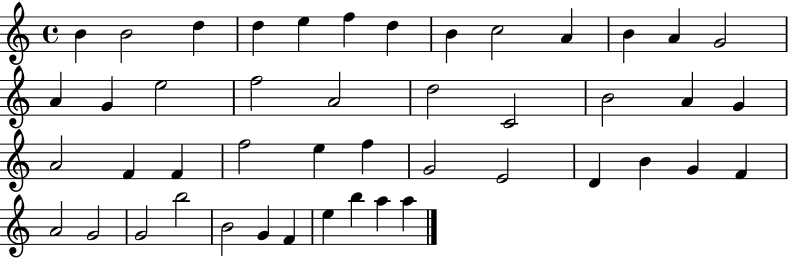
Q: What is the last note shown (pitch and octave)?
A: A5